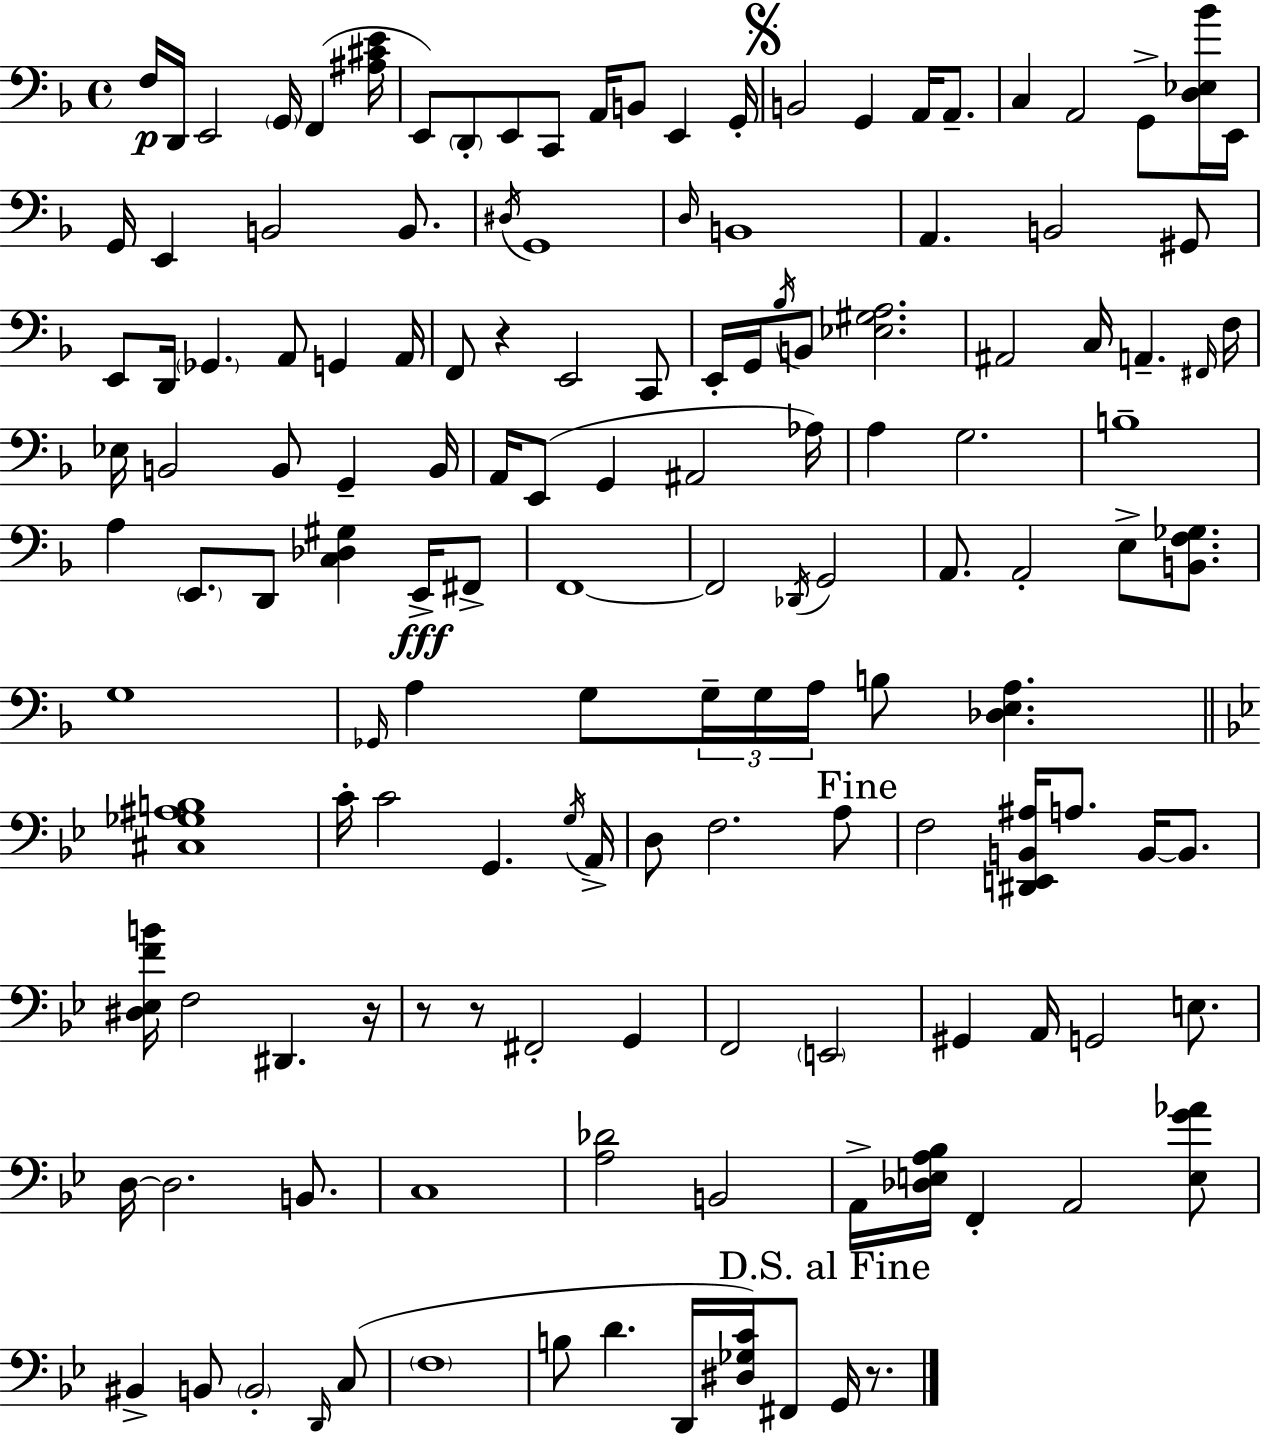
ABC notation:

X:1
T:
M:C
L:1/8
K:F clef=bass
!p!F,/2 D,,/2 E,,4 G,,/2 (F,,2 [^A,^CE]/2 | E,,) .D,, E,, C,, A,,/2 =B,, E,,2 .G,,/2 !segno!| =B,,4 G,,2 A,,/2 !tenuto!A,,3/2 | C,2 A,,4 !accent!G,, [D,_E,B]/2 =E,,/2 |
G,,/2 E,,2 =B,,4 =B,,3/2 | {/^D,/2} G,,8 | {D,/2} =B,,8 | A,,3 =B,,4 ^G,, |
E,, D,,/2 _G,,3 A,, =G,,2 A,,/2 | F,, z2 E,,4 C,, | .E,,/2 G,,/2 {/B,/2} =B,, [_E,^G,A,]6 | ^A,,4 C,/2 !tenuto!=A,,3 {^F,,/2} =F,/2 |
_E,/2 =B,,4 =B,, !tenuto!G,,2 =B,,/2 | A,,/2 (E,, G,,2 ^A,,4 _A,/2) | A,2 G,6 | !tenuto!=B,8 |
A,2 E,,3/2 D,, [C,_D,^G,]2 !fff!!accent!E,,/2 !accent!^F,, | F,,8- | F,,4 {/_D,,/2} G,,4 | A,,3/2 .A,,4 !accent!E, [=B,,F,_G,]3/2 |
G,8 | {_G,,/2} A,2 =G, (3!tenuto!=G,/2 =G,/2 A,/2 =B, [_D,E,A,]3 ||
K:Bb clef=bass
[^C,_G,^A,=B,]8 | .C/2 C4 G,,3 {/G,/2} !accent!A,,/2 | D, F,6 A, "^Fine"| F,4 [^D,,=E,,=B,,^A,]/2 =A,3/2 =B,,/2- =B,,3/2 |
[^D,E,F=B]/2 F,4 ^D,,3 z/2 | z z .^F,,4 G,,2 | F,,4 =E,,4 | ^G,,2 A,,/2 =G,,4 =E,3/2 |
D,/2- D,6 =B,,3/2 | C,8 | [A,_D]4 =B,,4 | !accent!A,,/2 [_D,=E,A,B,]/2 .F,,2 A,,4 [=E,G_A] |
!accent!^B,,2 =B,, .=B,,4 {D,,/2} (C, | F,8 | =B, D3 D,,/2 [^D,_G,C]/2) ^F,, =G,,/2 z3/2 "^D.S. al Fine"|]